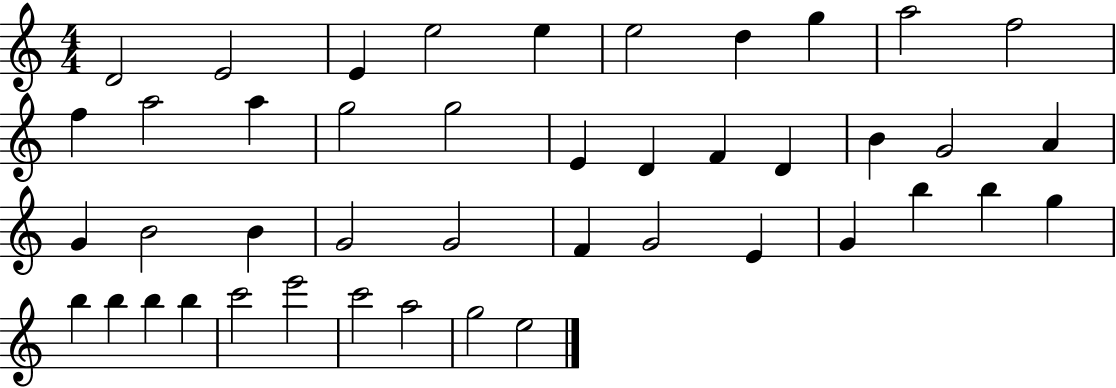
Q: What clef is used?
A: treble